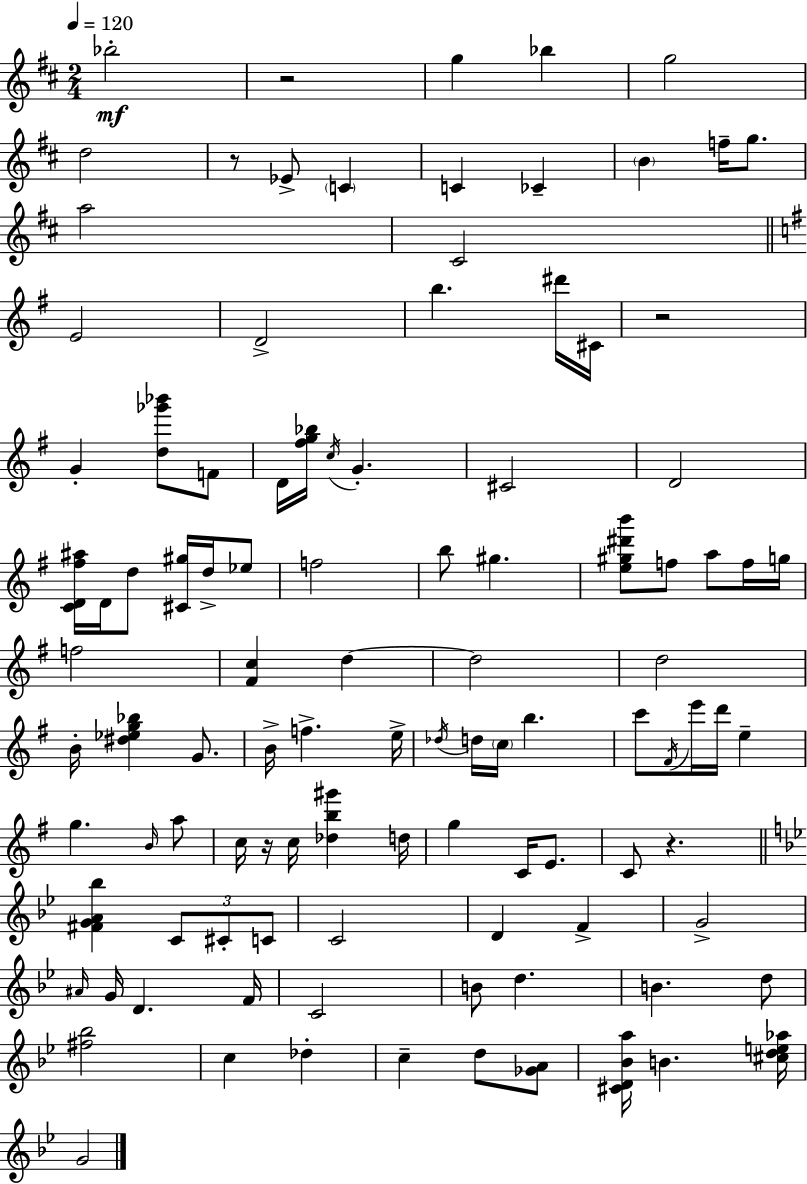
{
  \clef treble
  \numericTimeSignature
  \time 2/4
  \key d \major
  \tempo 4 = 120
  bes''2-.\mf | r2 | g''4 bes''4 | g''2 | \break d''2 | r8 ees'8-> \parenthesize c'4 | c'4 ces'4-- | \parenthesize b'4 f''16-- g''8. | \break a''2 | cis'2 | \bar "||" \break \key g \major e'2 | d'2-> | b''4. dis'''16 cis'16 | r2 | \break g'4-. <d'' ges''' bes'''>8 f'8 | d'16 <fis'' g'' bes''>16 \acciaccatura { c''16 } g'4.-. | cis'2 | d'2 | \break <c' d' fis'' ais''>16 d'16 d''8 <cis' gis''>16 d''16-> ees''8 | f''2 | b''8 gis''4. | <e'' gis'' dis''' b'''>8 f''8 a''8 f''16 g''16 | \break f''2 | <fis' c''>4 d''4~ | d''2 | d''2 | \break b'16-. <dis'' ees'' g'' bes''>4 g'8. | b'16-> f''4.-> e''16-> | \acciaccatura { des''16 } d''16 \parenthesize c''16 b''4. | c'''8 \acciaccatura { fis'16 } e'''16 d'''16 e''4-- | \break g''4. \grace { b'16 } a''8 | c''16 r16 c''16 <des'' b'' gis'''>4 d''16 | g''4 c'16 e'8. | c'8 r4. | \break \bar "||" \break \key bes \major <fis' g' a' bes''>4 \tuplet 3/2 { c'8 cis'8-. c'8 } | c'2 | d'4 f'4-> | g'2-> | \break \grace { ais'16 } g'16 d'4. f'16 | c'2 | b'8 d''4. | b'4. d''8 | \break <fis'' bes''>2 | c''4 des''4-. | c''4-- d''8 <ges' a'>8 | <cis' d' bes' a''>16 b'4. <cis'' d'' e'' aes''>16 | \break g'2 | \bar "|."
}